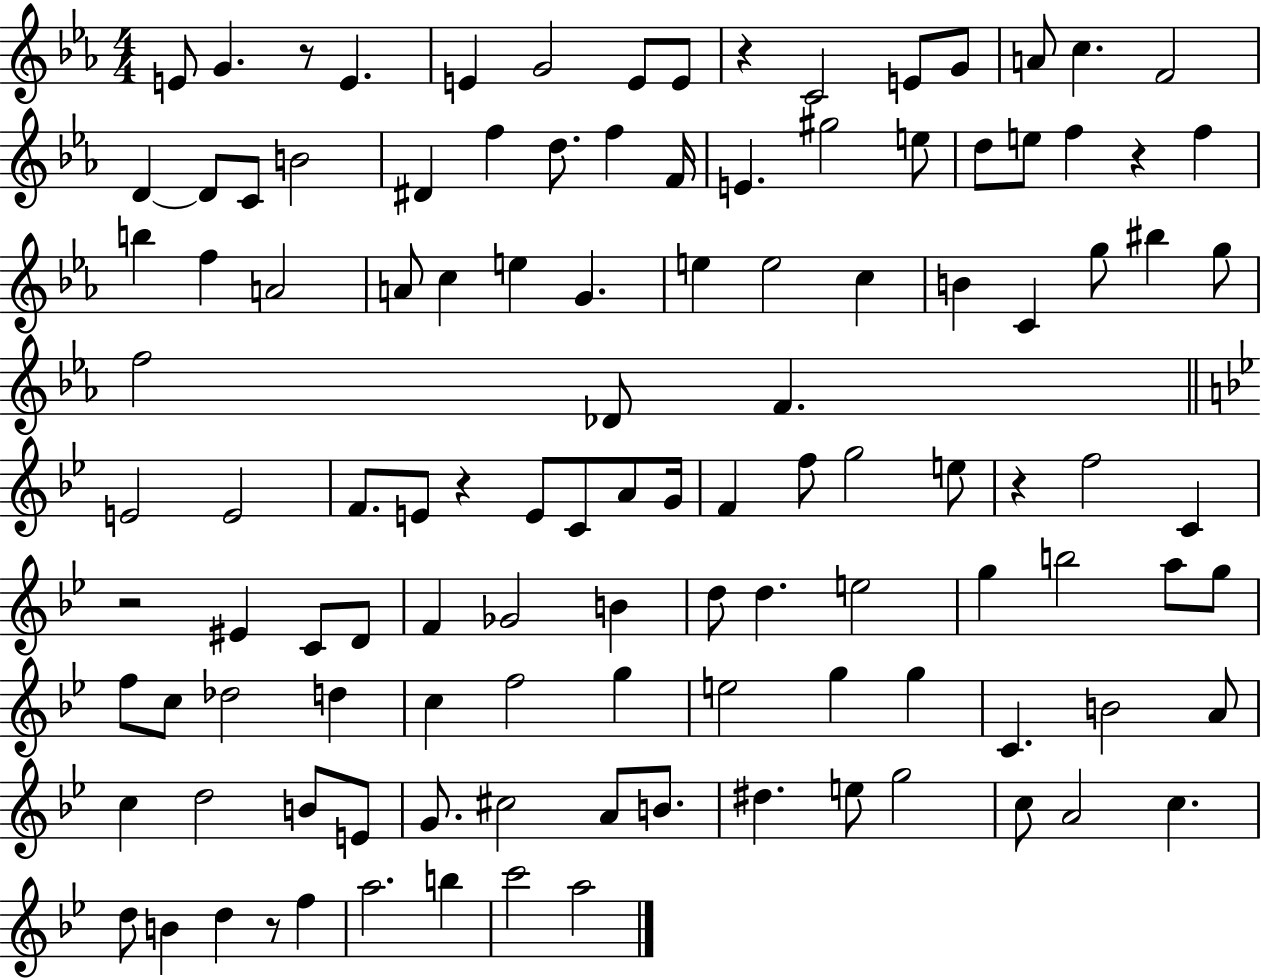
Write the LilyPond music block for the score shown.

{
  \clef treble
  \numericTimeSignature
  \time 4/4
  \key ees \major
  e'8 g'4. r8 e'4. | e'4 g'2 e'8 e'8 | r4 c'2 e'8 g'8 | a'8 c''4. f'2 | \break d'4~ d'8 c'8 b'2 | dis'4 f''4 d''8. f''4 f'16 | e'4. gis''2 e''8 | d''8 e''8 f''4 r4 f''4 | \break b''4 f''4 a'2 | a'8 c''4 e''4 g'4. | e''4 e''2 c''4 | b'4 c'4 g''8 bis''4 g''8 | \break f''2 des'8 f'4. | \bar "||" \break \key bes \major e'2 e'2 | f'8. e'8 r4 e'8 c'8 a'8 g'16 | f'4 f''8 g''2 e''8 | r4 f''2 c'4 | \break r2 eis'4 c'8 d'8 | f'4 ges'2 b'4 | d''8 d''4. e''2 | g''4 b''2 a''8 g''8 | \break f''8 c''8 des''2 d''4 | c''4 f''2 g''4 | e''2 g''4 g''4 | c'4. b'2 a'8 | \break c''4 d''2 b'8 e'8 | g'8. cis''2 a'8 b'8. | dis''4. e''8 g''2 | c''8 a'2 c''4. | \break d''8 b'4 d''4 r8 f''4 | a''2. b''4 | c'''2 a''2 | \bar "|."
}